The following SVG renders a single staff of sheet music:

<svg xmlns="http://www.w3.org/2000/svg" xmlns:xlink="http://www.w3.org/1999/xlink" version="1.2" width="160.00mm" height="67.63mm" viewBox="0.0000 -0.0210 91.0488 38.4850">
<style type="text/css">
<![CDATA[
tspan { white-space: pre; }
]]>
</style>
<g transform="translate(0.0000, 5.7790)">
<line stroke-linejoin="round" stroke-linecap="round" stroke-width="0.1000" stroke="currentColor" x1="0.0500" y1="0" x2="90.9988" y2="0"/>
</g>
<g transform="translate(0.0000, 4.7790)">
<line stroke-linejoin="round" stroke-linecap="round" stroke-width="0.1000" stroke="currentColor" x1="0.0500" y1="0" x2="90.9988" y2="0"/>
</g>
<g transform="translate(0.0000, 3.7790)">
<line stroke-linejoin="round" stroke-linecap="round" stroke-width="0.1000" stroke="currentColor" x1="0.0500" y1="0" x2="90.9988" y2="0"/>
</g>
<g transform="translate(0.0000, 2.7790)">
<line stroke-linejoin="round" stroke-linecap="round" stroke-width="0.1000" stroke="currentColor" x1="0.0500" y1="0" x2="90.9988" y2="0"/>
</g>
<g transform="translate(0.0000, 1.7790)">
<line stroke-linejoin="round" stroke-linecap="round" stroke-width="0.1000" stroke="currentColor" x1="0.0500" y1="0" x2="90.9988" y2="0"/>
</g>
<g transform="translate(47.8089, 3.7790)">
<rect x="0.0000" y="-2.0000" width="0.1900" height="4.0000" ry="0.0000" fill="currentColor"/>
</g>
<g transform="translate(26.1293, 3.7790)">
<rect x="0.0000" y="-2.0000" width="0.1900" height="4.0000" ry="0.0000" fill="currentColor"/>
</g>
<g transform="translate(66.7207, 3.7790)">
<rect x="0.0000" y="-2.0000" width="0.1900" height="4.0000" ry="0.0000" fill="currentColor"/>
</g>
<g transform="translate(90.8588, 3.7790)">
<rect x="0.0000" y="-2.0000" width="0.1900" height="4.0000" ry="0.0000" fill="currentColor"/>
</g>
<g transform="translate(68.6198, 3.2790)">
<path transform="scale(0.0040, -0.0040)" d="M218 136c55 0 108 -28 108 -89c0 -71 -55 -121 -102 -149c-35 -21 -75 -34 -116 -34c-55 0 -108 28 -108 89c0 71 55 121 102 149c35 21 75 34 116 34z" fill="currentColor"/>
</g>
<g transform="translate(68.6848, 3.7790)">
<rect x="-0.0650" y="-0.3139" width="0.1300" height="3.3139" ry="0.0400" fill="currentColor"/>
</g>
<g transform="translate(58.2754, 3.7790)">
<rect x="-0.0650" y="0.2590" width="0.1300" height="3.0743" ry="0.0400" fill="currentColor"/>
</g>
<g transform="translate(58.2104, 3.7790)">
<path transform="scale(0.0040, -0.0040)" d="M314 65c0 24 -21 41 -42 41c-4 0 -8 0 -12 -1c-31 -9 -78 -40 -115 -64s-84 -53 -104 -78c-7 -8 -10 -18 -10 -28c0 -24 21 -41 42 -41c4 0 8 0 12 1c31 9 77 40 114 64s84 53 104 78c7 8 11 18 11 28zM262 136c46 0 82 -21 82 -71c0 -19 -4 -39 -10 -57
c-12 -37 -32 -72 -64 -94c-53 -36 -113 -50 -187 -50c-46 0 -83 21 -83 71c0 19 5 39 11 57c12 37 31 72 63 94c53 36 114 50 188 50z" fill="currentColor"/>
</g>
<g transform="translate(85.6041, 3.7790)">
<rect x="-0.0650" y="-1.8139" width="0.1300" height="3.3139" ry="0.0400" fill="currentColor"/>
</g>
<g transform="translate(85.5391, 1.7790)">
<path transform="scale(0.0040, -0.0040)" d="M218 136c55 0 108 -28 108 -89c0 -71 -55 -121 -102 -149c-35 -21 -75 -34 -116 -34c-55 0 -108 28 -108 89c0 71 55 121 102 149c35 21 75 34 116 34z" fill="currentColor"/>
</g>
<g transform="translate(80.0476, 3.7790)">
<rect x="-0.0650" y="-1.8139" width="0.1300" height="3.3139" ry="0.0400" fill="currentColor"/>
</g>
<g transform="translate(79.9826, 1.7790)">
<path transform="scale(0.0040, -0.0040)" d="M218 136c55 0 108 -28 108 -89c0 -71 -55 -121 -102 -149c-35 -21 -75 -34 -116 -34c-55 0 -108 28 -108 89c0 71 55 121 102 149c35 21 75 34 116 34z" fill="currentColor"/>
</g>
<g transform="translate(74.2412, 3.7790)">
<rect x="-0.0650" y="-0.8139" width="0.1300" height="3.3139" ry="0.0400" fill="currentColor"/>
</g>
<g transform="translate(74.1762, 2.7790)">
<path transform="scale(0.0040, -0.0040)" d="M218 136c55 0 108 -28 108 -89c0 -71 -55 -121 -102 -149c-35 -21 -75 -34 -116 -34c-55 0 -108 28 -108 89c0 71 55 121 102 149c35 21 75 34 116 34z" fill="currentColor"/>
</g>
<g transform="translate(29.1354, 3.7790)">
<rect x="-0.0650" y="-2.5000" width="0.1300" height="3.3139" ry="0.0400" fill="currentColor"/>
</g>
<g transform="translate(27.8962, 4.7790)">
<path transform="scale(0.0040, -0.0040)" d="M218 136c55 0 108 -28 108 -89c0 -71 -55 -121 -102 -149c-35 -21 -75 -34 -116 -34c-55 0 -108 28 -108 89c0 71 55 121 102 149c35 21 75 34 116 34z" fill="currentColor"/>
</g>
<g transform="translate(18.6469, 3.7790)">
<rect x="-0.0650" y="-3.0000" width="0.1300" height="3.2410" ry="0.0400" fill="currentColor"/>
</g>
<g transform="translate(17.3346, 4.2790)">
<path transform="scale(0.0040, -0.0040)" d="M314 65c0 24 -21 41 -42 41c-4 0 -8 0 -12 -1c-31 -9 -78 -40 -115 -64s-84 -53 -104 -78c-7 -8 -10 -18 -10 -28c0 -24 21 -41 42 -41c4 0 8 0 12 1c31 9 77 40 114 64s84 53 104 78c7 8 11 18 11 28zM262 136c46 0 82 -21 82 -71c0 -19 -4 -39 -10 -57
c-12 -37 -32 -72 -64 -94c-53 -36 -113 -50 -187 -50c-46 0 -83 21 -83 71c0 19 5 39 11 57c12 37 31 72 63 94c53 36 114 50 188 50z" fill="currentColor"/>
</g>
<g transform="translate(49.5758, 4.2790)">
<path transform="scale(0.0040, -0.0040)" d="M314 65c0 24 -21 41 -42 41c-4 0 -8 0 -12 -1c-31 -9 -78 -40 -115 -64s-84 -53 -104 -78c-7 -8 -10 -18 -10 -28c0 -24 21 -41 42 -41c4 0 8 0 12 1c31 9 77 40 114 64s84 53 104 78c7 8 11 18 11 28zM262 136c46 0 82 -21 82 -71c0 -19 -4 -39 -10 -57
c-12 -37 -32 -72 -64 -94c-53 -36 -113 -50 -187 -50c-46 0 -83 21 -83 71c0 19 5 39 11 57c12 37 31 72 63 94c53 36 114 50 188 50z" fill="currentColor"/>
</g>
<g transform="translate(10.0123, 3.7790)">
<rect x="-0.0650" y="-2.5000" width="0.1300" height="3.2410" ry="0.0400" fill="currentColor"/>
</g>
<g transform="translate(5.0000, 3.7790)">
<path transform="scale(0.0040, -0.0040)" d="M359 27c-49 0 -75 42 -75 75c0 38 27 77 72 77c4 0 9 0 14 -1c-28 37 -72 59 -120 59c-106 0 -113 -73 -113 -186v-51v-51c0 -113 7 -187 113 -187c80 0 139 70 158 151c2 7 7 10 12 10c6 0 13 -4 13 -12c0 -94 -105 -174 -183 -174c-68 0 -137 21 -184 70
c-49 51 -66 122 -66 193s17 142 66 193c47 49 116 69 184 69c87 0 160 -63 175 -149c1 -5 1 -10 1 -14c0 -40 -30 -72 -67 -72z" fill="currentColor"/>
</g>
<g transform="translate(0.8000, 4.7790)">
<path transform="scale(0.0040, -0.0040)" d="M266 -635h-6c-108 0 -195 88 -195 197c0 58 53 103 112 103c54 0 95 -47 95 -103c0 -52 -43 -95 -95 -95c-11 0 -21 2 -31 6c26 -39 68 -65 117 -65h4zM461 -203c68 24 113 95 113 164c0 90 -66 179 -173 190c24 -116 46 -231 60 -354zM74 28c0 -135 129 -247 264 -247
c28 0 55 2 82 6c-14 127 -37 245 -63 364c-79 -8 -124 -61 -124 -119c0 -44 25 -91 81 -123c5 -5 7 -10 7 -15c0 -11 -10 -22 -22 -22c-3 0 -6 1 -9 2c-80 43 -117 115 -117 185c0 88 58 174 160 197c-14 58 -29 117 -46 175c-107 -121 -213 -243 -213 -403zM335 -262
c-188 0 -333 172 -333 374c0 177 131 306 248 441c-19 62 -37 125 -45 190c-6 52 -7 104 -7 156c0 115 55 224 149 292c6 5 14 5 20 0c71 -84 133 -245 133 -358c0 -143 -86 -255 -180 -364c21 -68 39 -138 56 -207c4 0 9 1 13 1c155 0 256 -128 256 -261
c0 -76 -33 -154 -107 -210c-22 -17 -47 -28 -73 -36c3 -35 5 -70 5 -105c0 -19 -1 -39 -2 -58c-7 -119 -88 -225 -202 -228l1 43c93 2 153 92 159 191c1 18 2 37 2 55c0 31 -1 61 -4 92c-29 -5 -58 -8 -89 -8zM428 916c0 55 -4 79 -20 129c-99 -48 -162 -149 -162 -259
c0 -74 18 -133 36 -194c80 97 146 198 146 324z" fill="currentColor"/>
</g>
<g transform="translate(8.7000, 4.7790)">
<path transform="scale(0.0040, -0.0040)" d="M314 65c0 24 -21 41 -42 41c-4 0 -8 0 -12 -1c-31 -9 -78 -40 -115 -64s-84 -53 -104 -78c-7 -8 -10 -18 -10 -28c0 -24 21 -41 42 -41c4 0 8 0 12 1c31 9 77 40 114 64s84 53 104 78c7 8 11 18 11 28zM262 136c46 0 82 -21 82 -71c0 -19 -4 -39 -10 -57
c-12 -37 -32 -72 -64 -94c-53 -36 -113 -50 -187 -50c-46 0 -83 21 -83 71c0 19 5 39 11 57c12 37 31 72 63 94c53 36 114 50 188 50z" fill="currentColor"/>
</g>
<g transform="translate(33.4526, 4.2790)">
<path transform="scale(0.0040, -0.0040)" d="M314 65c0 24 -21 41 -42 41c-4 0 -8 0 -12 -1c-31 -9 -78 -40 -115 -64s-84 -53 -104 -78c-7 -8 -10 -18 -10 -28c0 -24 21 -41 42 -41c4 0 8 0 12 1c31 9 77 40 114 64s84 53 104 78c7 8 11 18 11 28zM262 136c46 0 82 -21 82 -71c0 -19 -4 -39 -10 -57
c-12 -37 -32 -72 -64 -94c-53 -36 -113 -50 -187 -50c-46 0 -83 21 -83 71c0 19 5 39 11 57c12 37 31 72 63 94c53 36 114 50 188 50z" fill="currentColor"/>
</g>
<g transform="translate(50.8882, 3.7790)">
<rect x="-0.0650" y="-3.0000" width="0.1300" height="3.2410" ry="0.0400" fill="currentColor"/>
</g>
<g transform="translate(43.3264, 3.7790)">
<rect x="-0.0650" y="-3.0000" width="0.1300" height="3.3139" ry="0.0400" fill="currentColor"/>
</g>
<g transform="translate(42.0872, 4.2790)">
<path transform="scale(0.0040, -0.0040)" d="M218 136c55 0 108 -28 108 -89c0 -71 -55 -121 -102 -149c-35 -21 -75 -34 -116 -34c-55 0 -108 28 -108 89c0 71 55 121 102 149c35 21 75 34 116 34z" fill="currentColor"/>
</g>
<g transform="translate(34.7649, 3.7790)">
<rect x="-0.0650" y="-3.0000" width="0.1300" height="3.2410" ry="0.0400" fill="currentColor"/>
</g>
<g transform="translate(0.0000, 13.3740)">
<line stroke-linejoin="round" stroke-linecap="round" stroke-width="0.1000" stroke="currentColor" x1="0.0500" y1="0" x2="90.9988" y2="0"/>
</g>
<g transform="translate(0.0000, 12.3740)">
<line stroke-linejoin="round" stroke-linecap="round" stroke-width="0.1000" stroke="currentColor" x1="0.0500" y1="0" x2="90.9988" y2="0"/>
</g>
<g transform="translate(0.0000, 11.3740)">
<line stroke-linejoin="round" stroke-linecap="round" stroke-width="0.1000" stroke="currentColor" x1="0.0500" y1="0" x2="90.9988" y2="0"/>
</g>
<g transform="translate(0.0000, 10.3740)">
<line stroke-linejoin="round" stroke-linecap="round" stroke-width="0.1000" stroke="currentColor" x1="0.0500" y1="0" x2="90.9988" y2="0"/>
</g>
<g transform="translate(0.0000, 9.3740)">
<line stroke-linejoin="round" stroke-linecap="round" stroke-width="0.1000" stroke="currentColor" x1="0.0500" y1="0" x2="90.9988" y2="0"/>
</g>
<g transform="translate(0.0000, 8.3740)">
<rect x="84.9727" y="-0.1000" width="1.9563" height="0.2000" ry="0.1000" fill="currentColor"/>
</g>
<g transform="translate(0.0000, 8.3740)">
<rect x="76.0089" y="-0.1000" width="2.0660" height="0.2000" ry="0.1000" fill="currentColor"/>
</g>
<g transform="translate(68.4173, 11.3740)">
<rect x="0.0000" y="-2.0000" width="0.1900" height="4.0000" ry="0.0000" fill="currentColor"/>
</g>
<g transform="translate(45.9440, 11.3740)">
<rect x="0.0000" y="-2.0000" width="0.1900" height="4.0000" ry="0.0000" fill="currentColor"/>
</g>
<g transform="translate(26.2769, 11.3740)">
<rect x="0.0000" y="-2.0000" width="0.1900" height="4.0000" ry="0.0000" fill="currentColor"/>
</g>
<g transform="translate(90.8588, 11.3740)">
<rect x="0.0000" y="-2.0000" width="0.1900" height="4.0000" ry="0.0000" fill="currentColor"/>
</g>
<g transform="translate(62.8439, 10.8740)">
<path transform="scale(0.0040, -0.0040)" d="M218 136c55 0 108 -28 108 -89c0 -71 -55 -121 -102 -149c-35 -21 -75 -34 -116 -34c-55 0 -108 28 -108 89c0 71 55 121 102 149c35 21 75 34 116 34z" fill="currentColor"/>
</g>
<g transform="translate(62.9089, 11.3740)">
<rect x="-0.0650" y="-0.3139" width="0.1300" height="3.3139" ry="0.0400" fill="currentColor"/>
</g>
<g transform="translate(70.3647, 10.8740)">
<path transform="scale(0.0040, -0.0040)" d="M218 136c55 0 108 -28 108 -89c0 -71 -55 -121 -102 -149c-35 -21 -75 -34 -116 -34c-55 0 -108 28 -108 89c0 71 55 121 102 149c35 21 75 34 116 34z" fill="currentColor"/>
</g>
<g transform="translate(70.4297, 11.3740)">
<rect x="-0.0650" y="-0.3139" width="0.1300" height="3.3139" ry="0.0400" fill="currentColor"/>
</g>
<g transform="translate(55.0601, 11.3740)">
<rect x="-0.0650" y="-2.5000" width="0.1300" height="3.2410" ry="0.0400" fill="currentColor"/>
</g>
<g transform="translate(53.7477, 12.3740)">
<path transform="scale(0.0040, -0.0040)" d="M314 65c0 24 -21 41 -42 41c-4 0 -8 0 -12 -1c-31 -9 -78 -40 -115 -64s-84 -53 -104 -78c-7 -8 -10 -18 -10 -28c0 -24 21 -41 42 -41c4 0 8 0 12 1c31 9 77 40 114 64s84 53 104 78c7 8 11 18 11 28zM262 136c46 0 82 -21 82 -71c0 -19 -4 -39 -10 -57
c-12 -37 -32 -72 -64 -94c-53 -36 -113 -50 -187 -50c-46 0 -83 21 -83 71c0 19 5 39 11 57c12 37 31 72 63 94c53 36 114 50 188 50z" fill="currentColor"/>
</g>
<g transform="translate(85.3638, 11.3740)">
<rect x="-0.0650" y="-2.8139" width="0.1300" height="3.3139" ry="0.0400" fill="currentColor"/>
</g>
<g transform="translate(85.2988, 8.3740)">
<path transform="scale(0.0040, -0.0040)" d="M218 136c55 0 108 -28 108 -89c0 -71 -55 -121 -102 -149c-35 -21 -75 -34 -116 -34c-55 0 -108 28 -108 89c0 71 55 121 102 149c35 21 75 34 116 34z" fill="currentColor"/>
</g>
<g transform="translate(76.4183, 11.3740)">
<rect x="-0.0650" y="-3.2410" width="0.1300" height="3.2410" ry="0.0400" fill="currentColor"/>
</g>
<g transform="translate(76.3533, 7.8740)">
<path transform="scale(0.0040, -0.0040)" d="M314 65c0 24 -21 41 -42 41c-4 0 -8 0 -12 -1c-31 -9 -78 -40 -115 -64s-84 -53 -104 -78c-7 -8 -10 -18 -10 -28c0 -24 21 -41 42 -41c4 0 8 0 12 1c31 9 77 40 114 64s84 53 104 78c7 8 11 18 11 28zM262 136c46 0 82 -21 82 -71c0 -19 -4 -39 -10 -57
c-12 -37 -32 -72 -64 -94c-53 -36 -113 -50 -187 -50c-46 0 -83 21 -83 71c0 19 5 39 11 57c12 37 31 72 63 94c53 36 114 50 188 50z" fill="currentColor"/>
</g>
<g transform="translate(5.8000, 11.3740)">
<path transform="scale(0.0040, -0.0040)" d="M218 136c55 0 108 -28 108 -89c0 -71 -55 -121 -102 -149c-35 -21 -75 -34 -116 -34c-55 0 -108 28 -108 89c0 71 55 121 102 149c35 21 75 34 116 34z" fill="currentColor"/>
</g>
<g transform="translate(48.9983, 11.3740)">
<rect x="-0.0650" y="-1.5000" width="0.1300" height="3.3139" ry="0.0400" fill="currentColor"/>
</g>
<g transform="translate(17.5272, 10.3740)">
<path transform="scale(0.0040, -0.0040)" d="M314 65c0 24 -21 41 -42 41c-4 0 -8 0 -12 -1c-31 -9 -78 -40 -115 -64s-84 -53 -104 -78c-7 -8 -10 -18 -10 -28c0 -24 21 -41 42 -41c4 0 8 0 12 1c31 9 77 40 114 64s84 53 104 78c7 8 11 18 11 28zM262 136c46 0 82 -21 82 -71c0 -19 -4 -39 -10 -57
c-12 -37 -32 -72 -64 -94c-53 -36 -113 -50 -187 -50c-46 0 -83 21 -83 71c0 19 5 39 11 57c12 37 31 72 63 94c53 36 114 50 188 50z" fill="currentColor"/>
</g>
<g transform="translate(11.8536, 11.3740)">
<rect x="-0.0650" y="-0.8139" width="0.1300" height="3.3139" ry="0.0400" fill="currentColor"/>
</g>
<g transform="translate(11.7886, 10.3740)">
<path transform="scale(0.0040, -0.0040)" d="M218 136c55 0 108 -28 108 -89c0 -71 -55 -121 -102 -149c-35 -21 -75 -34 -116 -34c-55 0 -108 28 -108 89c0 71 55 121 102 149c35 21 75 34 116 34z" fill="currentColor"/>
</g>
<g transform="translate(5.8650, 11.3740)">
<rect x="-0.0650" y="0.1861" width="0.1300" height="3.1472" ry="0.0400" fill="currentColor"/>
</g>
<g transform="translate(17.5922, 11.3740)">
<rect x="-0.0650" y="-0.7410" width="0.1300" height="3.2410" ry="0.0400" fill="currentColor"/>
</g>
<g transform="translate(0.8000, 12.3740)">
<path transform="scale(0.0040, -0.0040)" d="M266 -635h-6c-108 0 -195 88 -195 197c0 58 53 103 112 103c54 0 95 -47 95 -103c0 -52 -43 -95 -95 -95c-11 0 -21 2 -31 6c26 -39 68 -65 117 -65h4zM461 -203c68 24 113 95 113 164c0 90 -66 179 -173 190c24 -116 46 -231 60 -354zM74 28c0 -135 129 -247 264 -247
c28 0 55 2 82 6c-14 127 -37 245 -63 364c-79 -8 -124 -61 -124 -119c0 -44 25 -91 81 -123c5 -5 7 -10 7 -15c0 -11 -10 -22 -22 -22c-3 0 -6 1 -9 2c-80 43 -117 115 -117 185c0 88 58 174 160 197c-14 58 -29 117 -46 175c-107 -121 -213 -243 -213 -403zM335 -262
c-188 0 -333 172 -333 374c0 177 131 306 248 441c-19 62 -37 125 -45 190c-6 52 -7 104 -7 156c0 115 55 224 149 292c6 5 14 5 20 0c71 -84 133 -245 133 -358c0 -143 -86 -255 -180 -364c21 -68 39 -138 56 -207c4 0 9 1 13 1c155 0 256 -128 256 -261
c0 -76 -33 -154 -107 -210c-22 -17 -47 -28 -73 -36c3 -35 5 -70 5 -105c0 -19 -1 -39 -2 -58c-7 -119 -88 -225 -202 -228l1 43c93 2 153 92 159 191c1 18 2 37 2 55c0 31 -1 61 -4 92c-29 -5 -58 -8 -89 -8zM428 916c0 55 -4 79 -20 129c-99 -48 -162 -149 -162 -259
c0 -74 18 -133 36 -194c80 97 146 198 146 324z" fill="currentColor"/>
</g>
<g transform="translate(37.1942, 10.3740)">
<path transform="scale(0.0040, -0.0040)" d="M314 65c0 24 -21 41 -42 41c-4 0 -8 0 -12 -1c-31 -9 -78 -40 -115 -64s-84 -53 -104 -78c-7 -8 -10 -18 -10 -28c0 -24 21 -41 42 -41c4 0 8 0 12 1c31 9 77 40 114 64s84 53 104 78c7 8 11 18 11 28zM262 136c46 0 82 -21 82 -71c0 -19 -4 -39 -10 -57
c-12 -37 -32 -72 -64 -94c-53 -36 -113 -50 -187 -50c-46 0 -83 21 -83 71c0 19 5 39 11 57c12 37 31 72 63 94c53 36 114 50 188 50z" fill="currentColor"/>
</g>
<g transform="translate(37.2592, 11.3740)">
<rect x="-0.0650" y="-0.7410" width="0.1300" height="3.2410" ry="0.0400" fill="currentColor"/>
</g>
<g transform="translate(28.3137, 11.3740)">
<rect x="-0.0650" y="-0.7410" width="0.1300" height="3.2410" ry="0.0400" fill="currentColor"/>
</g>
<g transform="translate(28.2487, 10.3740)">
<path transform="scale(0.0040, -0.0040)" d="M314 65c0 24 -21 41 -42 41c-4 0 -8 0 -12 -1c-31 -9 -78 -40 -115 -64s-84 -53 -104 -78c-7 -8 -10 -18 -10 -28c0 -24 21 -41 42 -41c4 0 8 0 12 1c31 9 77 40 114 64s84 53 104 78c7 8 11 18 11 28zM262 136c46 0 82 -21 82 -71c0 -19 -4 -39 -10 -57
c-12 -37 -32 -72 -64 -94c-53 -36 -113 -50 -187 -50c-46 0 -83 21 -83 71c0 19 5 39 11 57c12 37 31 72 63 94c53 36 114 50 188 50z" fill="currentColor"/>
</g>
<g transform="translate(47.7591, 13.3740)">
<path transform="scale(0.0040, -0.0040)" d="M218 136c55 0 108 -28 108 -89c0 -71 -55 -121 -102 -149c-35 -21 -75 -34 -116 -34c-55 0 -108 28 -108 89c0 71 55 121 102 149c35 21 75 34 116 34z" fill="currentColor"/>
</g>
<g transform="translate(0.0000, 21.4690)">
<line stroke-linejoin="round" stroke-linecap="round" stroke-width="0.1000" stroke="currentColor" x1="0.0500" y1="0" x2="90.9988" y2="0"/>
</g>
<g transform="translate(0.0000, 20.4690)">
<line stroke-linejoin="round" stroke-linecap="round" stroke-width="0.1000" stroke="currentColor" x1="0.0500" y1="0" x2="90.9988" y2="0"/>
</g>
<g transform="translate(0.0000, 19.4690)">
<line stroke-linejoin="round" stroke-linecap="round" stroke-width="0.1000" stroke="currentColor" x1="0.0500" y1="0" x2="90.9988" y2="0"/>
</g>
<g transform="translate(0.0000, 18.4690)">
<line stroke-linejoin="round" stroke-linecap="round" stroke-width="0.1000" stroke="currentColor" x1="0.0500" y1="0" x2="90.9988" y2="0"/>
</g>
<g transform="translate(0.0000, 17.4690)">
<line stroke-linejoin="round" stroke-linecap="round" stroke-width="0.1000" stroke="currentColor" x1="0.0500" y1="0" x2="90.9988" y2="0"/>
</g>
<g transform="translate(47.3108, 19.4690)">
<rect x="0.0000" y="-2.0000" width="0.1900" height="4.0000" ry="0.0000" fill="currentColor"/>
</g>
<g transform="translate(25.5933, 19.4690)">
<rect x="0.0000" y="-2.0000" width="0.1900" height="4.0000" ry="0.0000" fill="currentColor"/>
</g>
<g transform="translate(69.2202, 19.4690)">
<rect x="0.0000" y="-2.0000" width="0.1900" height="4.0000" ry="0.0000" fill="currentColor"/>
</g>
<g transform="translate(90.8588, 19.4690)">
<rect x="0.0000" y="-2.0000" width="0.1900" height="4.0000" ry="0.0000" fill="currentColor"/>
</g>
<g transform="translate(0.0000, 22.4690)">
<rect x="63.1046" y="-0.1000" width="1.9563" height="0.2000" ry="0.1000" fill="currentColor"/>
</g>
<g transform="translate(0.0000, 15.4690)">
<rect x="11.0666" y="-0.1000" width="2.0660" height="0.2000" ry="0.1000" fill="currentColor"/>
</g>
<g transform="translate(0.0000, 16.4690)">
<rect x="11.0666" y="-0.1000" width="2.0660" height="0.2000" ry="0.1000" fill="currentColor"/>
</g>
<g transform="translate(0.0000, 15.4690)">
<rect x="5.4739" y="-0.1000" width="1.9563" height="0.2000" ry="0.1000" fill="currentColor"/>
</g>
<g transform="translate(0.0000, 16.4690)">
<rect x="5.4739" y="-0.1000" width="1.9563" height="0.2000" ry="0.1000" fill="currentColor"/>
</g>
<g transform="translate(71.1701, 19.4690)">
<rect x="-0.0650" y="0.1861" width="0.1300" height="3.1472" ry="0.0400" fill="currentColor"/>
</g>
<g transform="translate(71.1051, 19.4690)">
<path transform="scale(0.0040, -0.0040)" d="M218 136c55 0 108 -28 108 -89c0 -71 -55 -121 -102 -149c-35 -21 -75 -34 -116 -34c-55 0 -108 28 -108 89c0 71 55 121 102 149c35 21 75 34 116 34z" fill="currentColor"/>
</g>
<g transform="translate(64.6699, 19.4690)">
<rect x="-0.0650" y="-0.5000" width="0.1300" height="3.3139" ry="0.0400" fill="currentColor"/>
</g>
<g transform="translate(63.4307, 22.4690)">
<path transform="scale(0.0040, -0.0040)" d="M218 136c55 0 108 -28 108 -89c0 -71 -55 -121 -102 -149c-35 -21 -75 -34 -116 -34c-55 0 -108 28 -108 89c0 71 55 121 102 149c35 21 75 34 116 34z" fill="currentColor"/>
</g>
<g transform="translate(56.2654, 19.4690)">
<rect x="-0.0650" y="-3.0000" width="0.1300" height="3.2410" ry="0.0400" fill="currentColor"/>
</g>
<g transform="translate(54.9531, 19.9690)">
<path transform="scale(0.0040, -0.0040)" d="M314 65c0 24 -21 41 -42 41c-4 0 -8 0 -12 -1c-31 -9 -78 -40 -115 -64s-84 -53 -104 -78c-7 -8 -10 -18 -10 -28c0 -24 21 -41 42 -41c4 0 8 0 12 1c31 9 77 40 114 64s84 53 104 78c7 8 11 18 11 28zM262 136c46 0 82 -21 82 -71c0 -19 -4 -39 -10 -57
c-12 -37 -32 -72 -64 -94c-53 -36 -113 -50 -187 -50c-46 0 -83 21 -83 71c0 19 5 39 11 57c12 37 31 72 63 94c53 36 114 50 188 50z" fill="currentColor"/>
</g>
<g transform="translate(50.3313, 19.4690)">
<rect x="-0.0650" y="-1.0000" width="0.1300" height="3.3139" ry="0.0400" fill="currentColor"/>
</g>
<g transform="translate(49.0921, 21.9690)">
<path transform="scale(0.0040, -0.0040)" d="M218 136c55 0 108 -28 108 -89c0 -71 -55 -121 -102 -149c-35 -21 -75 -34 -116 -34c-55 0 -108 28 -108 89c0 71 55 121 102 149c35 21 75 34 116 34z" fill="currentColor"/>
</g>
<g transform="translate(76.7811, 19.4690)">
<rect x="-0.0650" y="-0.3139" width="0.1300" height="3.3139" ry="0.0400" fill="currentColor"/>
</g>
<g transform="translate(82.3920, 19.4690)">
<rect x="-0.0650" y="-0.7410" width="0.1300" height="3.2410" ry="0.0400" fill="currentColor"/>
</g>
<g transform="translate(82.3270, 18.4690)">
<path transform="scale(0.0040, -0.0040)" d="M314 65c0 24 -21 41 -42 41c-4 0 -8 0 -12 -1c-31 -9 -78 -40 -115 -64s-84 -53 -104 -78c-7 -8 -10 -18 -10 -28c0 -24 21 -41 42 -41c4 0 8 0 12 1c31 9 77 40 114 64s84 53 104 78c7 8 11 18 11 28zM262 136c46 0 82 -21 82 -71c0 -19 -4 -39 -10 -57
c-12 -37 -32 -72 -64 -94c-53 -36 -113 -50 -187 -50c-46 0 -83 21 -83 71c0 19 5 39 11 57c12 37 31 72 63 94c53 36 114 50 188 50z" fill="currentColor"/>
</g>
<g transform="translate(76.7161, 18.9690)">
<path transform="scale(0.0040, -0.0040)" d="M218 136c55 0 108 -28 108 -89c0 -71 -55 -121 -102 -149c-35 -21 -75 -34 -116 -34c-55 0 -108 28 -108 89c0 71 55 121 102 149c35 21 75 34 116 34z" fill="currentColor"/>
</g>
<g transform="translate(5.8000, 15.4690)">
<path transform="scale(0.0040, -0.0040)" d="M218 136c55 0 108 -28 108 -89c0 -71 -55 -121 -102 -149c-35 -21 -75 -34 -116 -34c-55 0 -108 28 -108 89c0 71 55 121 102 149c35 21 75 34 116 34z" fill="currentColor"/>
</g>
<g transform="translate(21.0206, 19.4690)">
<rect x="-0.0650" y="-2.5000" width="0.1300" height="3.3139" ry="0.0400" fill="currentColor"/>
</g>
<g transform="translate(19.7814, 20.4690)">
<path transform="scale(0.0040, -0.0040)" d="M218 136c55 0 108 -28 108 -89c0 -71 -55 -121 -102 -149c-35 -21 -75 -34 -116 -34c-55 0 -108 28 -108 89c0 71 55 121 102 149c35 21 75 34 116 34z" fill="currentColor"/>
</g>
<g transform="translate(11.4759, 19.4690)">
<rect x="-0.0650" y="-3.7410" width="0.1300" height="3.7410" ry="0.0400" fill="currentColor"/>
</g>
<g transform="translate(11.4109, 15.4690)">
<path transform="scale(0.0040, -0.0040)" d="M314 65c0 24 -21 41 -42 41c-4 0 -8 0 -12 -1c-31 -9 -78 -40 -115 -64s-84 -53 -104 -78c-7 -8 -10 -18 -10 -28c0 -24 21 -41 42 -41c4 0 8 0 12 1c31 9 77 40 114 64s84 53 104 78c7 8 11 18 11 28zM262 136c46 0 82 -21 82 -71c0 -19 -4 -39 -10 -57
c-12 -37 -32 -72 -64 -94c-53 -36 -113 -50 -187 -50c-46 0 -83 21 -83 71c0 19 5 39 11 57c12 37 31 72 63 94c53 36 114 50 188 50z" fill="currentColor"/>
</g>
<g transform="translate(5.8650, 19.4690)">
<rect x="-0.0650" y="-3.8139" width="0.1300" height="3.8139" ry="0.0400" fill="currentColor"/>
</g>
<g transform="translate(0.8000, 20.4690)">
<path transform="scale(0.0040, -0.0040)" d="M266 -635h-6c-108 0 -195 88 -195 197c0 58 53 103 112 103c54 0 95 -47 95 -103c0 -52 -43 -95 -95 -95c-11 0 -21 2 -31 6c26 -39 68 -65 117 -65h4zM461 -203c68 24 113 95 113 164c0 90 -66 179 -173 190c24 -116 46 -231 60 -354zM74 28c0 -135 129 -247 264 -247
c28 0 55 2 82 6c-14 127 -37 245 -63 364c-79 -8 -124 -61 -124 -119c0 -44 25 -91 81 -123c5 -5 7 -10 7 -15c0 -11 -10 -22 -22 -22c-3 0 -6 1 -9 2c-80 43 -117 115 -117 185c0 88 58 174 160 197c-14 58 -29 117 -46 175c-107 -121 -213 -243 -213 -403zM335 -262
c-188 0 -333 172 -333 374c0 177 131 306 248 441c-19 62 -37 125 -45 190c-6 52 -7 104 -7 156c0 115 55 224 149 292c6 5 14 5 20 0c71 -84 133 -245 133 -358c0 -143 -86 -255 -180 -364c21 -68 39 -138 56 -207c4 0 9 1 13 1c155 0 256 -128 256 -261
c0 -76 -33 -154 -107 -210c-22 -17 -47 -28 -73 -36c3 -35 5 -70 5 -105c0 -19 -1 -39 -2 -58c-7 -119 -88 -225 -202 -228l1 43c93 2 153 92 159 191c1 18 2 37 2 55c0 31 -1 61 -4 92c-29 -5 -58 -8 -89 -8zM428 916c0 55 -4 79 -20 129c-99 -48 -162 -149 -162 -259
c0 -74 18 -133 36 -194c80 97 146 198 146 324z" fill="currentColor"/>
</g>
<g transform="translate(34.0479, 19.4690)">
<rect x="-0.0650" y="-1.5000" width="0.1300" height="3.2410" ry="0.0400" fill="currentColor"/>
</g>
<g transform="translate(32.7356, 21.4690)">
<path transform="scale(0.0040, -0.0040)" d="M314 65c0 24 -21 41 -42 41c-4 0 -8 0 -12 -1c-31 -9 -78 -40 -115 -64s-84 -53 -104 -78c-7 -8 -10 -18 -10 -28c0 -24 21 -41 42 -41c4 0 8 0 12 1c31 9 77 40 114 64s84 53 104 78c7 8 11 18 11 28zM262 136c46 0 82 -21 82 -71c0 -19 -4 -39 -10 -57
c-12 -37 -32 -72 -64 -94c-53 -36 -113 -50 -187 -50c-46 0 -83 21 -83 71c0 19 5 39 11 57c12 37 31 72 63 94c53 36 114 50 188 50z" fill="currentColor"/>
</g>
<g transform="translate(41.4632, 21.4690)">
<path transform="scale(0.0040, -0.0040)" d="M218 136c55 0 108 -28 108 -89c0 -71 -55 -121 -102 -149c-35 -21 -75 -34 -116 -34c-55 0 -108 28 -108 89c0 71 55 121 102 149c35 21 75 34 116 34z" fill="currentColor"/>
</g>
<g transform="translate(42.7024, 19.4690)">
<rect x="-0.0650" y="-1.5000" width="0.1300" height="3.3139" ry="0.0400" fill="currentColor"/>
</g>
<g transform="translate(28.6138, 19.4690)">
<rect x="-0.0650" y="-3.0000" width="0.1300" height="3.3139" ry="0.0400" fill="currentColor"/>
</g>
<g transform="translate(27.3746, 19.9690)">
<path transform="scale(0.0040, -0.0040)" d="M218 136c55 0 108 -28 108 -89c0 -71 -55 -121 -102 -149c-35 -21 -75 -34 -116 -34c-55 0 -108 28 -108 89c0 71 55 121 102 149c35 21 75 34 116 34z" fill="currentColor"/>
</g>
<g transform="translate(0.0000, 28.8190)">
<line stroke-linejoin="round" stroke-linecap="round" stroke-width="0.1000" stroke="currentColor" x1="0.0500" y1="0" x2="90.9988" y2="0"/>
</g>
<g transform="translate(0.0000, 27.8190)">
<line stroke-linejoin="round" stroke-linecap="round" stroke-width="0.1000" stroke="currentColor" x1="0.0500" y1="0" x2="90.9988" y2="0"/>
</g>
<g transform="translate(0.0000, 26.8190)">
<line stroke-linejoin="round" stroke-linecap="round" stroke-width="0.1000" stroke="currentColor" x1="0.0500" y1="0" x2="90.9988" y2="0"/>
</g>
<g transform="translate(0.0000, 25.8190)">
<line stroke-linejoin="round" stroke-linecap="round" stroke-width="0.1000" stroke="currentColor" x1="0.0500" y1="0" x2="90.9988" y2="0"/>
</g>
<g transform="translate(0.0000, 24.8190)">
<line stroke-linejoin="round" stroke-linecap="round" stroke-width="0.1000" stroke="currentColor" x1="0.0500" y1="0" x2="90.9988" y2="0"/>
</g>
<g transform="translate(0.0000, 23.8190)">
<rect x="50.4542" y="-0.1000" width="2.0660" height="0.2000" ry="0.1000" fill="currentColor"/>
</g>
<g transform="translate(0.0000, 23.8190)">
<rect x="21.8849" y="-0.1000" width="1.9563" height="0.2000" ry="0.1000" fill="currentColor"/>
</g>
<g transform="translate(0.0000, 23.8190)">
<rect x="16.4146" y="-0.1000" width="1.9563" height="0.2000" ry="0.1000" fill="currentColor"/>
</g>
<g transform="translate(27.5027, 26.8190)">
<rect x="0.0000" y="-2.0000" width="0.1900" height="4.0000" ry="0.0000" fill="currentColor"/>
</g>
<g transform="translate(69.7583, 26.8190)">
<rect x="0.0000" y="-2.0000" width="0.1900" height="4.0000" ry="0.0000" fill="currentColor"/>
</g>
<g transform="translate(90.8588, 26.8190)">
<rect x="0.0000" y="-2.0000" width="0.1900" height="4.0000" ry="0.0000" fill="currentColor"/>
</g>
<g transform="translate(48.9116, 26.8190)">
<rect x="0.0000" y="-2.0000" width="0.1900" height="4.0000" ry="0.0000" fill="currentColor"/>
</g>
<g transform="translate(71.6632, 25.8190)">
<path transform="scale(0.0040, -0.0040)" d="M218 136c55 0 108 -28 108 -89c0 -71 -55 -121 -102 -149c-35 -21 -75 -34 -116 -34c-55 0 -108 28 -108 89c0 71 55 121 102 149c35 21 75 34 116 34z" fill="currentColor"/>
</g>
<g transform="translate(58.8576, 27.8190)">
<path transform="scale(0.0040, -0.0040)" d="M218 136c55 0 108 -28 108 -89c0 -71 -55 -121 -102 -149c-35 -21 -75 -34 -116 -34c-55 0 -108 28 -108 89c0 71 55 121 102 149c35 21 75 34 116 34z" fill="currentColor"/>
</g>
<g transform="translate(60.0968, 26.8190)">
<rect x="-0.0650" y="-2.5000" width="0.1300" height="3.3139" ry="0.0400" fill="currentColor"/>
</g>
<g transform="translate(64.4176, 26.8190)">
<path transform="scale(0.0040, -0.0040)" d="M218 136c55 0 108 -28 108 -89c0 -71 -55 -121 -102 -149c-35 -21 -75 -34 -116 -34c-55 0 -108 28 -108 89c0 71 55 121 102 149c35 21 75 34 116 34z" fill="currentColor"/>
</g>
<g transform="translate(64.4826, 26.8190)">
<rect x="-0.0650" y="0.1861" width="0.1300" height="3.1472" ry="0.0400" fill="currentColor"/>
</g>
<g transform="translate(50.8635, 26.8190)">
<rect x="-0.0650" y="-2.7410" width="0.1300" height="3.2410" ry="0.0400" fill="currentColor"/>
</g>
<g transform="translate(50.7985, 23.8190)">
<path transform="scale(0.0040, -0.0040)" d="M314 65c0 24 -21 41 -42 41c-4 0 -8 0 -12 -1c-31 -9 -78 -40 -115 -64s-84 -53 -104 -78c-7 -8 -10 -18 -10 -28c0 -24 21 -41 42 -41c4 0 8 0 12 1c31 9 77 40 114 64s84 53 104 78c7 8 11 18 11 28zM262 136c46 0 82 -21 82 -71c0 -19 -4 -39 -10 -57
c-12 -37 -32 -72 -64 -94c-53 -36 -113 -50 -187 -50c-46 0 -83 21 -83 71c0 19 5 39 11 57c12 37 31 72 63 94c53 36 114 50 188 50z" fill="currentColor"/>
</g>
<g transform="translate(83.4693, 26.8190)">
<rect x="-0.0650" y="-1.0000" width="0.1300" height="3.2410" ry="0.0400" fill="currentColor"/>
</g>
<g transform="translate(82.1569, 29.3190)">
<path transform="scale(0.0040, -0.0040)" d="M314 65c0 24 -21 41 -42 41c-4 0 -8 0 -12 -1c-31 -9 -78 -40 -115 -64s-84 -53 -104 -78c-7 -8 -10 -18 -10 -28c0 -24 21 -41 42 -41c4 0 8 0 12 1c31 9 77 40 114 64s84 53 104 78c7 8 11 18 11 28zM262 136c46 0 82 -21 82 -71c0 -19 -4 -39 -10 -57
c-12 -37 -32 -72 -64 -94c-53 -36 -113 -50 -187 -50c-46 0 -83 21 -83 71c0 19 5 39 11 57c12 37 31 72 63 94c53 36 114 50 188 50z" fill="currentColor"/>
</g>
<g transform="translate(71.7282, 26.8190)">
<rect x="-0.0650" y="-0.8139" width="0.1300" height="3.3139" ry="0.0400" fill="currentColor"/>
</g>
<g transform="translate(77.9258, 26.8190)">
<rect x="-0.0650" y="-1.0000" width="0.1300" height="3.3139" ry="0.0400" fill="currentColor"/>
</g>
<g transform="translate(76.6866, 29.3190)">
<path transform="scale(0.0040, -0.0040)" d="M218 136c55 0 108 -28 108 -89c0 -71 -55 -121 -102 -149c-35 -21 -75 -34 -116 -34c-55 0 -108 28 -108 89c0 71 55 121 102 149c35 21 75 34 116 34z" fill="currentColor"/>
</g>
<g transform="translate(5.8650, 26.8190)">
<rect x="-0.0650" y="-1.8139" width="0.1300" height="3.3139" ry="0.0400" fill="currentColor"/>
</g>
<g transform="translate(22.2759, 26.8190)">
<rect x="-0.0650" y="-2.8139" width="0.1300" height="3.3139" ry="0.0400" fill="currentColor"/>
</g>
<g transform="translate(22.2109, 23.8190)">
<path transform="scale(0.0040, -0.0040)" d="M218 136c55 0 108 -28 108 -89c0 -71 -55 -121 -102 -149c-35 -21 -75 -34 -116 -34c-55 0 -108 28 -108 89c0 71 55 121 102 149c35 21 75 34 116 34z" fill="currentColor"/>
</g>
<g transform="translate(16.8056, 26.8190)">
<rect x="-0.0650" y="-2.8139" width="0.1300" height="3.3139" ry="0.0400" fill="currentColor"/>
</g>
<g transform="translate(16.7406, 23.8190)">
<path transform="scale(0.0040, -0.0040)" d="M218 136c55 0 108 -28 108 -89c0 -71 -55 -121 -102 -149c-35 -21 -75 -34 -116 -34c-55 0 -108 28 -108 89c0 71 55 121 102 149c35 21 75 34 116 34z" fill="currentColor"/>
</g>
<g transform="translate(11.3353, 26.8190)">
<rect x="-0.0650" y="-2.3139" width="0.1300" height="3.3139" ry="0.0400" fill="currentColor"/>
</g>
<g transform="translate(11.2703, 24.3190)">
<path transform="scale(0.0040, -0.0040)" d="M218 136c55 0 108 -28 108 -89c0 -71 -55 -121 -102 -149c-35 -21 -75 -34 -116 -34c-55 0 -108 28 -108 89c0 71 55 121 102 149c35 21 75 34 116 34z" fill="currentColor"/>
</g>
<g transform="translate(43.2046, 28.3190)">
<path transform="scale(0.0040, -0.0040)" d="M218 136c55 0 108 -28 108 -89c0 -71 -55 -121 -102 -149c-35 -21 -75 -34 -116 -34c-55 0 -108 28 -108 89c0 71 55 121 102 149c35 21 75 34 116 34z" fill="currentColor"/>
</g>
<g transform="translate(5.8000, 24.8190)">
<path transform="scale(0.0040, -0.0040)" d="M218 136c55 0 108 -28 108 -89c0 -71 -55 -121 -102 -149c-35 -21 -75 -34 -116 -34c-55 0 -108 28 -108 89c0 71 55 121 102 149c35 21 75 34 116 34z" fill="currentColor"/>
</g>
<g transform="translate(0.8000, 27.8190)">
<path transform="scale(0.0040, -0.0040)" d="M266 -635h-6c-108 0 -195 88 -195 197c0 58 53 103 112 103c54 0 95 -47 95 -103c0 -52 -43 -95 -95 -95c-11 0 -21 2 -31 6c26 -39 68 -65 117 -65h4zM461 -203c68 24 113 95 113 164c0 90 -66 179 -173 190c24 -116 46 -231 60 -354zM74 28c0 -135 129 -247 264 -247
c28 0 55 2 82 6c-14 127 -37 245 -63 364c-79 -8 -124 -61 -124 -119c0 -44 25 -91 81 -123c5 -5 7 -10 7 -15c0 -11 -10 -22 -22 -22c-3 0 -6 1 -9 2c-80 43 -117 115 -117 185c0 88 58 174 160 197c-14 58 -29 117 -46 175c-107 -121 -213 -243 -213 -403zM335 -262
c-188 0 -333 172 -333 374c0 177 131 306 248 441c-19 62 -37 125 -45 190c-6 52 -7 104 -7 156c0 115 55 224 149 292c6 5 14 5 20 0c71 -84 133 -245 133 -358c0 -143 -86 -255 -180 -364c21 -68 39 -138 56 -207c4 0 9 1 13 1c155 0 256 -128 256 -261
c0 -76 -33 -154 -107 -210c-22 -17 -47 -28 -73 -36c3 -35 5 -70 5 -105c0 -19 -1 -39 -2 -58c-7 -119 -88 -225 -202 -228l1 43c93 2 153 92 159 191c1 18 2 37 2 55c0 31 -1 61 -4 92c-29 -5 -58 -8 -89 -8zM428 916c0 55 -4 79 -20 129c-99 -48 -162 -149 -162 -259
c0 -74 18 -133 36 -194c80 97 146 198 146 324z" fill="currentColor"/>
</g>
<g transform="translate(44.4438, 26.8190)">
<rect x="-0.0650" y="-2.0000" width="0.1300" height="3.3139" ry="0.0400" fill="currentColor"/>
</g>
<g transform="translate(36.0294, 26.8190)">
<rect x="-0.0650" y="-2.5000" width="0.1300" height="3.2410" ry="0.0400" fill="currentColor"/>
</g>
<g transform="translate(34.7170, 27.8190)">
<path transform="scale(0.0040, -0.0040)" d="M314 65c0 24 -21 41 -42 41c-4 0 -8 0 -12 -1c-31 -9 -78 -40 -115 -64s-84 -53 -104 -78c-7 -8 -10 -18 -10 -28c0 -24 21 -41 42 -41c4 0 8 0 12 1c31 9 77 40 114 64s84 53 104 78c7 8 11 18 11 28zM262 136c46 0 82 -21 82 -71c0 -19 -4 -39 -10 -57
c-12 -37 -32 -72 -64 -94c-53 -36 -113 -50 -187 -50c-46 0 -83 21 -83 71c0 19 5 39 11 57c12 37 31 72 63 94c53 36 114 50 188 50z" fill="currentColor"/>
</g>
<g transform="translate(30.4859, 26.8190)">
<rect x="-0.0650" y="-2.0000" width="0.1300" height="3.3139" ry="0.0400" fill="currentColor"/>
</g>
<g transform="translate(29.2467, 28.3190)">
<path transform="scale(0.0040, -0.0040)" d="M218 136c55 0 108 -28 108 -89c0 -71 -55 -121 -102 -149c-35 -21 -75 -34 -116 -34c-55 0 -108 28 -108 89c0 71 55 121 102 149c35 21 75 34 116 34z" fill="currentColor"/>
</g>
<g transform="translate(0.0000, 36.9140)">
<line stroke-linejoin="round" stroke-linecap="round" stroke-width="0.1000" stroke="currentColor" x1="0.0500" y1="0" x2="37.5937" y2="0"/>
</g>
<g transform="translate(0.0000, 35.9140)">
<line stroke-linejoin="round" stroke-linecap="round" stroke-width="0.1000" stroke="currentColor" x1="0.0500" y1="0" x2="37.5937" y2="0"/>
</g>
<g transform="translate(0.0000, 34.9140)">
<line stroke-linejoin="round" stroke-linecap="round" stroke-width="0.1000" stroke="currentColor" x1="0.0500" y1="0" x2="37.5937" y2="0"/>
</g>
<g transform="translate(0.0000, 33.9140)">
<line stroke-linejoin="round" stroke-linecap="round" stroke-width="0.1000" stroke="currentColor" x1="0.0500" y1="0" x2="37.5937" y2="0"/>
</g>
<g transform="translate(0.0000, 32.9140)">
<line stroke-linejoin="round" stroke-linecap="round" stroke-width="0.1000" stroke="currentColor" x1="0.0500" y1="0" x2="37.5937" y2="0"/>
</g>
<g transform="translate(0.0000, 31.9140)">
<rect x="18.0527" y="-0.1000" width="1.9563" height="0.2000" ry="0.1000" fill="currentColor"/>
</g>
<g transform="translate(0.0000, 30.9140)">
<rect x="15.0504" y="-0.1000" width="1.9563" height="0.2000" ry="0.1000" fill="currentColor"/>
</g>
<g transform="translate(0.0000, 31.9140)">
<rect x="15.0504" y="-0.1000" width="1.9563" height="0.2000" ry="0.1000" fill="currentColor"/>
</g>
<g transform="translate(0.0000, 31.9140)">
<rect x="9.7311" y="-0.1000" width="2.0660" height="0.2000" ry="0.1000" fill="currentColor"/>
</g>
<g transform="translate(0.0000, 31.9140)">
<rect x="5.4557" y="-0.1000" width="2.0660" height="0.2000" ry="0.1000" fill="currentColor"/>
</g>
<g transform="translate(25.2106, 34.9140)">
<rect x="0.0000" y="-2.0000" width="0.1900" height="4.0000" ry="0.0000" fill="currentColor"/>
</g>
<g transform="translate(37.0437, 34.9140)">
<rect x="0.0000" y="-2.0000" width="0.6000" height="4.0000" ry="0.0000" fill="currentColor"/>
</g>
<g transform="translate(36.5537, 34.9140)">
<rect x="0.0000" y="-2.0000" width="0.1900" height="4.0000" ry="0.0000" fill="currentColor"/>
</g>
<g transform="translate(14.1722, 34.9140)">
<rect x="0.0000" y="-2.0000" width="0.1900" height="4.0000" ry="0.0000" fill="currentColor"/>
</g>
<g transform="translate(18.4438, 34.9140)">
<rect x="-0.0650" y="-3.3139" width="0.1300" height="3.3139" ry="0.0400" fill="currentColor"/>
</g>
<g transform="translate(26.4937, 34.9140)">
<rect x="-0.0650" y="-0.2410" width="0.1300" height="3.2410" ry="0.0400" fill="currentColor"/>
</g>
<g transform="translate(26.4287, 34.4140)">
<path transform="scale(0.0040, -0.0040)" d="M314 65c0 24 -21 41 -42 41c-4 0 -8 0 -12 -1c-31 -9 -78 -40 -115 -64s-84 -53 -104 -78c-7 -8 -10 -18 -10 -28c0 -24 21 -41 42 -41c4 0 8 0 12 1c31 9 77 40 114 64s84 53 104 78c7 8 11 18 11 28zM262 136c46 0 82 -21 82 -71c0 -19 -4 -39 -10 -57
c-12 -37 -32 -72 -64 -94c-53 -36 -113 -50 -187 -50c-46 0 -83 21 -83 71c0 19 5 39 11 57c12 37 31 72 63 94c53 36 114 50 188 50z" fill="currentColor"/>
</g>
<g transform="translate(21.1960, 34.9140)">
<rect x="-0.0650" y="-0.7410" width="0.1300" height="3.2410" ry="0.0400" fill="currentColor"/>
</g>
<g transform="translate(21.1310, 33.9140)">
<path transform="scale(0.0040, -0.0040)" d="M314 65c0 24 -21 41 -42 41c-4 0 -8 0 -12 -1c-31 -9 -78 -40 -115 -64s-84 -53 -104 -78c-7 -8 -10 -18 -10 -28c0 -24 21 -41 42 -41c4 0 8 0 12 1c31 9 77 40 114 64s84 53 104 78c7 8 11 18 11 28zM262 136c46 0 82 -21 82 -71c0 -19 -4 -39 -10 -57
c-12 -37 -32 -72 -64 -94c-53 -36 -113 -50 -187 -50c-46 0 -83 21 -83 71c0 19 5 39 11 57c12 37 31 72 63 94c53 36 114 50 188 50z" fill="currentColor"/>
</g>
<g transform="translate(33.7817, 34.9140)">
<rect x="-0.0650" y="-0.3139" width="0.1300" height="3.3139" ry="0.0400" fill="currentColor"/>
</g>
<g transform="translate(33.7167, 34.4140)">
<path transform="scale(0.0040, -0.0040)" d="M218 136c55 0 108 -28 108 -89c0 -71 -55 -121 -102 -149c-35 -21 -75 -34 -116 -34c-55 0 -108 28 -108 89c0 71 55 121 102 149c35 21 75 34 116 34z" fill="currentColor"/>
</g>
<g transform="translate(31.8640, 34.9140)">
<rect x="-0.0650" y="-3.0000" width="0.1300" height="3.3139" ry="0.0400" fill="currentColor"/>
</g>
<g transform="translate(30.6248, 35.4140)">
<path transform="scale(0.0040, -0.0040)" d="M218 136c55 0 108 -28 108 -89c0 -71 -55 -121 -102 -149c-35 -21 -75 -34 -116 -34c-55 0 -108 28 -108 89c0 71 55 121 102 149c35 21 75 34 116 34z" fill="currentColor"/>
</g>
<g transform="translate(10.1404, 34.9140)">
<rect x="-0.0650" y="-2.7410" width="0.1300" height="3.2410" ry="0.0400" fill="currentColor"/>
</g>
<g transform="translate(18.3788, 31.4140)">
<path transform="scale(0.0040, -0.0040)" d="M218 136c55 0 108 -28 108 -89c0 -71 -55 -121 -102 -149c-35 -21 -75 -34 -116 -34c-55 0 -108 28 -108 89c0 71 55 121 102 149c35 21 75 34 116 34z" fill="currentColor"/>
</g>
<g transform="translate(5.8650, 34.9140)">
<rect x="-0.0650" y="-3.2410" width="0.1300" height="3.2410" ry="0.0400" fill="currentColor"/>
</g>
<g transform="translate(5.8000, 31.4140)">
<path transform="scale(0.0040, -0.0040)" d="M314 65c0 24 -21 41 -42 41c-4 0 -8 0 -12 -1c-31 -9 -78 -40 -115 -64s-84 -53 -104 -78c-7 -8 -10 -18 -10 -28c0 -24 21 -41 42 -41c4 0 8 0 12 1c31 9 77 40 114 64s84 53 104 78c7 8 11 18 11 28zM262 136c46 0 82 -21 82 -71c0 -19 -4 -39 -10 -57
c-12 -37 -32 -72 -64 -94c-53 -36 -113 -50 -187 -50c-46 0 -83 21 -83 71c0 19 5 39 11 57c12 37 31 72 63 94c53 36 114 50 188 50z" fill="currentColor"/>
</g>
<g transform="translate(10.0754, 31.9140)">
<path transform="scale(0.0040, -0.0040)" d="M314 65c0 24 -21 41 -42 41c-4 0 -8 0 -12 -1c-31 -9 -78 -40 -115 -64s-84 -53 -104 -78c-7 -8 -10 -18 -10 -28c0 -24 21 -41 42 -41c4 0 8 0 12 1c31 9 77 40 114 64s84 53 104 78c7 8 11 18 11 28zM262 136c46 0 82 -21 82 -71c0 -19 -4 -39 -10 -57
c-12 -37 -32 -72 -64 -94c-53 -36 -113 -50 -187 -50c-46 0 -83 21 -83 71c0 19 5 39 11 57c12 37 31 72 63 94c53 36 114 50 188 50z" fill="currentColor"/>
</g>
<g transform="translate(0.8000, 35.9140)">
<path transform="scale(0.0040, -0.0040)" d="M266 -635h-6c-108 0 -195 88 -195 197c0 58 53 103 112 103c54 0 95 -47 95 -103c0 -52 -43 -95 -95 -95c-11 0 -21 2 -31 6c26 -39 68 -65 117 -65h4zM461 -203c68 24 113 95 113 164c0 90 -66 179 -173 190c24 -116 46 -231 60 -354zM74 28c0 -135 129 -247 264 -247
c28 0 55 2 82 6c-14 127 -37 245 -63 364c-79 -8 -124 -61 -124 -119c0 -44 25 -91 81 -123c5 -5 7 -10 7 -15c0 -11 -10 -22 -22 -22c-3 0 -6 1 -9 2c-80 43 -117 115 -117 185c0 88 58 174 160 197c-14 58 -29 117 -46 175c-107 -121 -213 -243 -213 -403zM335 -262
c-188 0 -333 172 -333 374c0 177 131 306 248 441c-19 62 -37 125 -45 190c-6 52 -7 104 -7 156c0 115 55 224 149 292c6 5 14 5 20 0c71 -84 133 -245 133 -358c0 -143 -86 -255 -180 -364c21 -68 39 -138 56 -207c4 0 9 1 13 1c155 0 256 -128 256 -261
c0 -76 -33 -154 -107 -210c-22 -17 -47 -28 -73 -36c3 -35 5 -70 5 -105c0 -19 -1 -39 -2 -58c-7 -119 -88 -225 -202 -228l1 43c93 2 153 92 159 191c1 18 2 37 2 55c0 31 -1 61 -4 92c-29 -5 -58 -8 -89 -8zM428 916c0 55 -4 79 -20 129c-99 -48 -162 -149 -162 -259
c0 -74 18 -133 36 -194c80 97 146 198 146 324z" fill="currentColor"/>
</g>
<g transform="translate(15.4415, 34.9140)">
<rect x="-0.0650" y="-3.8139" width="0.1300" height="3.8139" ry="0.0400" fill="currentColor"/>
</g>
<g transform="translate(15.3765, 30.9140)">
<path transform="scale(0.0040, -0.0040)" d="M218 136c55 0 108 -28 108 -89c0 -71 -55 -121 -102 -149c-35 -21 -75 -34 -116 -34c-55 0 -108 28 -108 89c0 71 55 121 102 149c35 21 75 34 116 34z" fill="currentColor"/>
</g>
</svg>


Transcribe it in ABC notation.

X:1
T:
M:C
L:1/8
K:C
G4 A4 | G2 A4 A2 | A4 B4 | c2 d2 f2 f2 |
B2 d2 d4 | d4 d4 | E2 G4 c2 | c2 b4 a2 |
c'2 c'4 G2 | A2 E4 E2 | D2 A4 C2 | B2 c2 d4 |
f2 g2 a2 a2 | F2 G4 F2 | a4 G2 B2 | d2 D2 D4 |
b4 a4 | c'2 b2 d4 | c4 A2 c2 |]